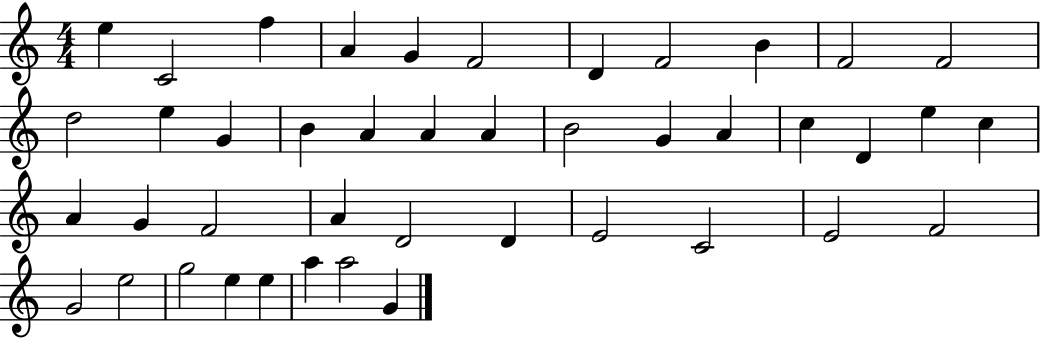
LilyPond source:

{
  \clef treble
  \numericTimeSignature
  \time 4/4
  \key c \major
  e''4 c'2 f''4 | a'4 g'4 f'2 | d'4 f'2 b'4 | f'2 f'2 | \break d''2 e''4 g'4 | b'4 a'4 a'4 a'4 | b'2 g'4 a'4 | c''4 d'4 e''4 c''4 | \break a'4 g'4 f'2 | a'4 d'2 d'4 | e'2 c'2 | e'2 f'2 | \break g'2 e''2 | g''2 e''4 e''4 | a''4 a''2 g'4 | \bar "|."
}